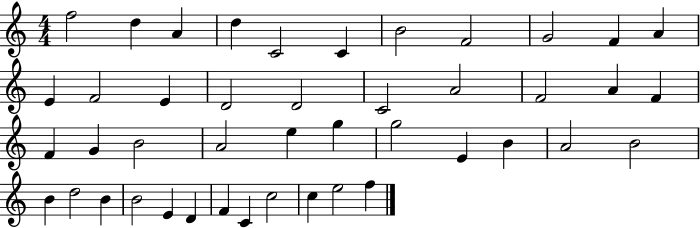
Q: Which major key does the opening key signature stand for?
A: C major